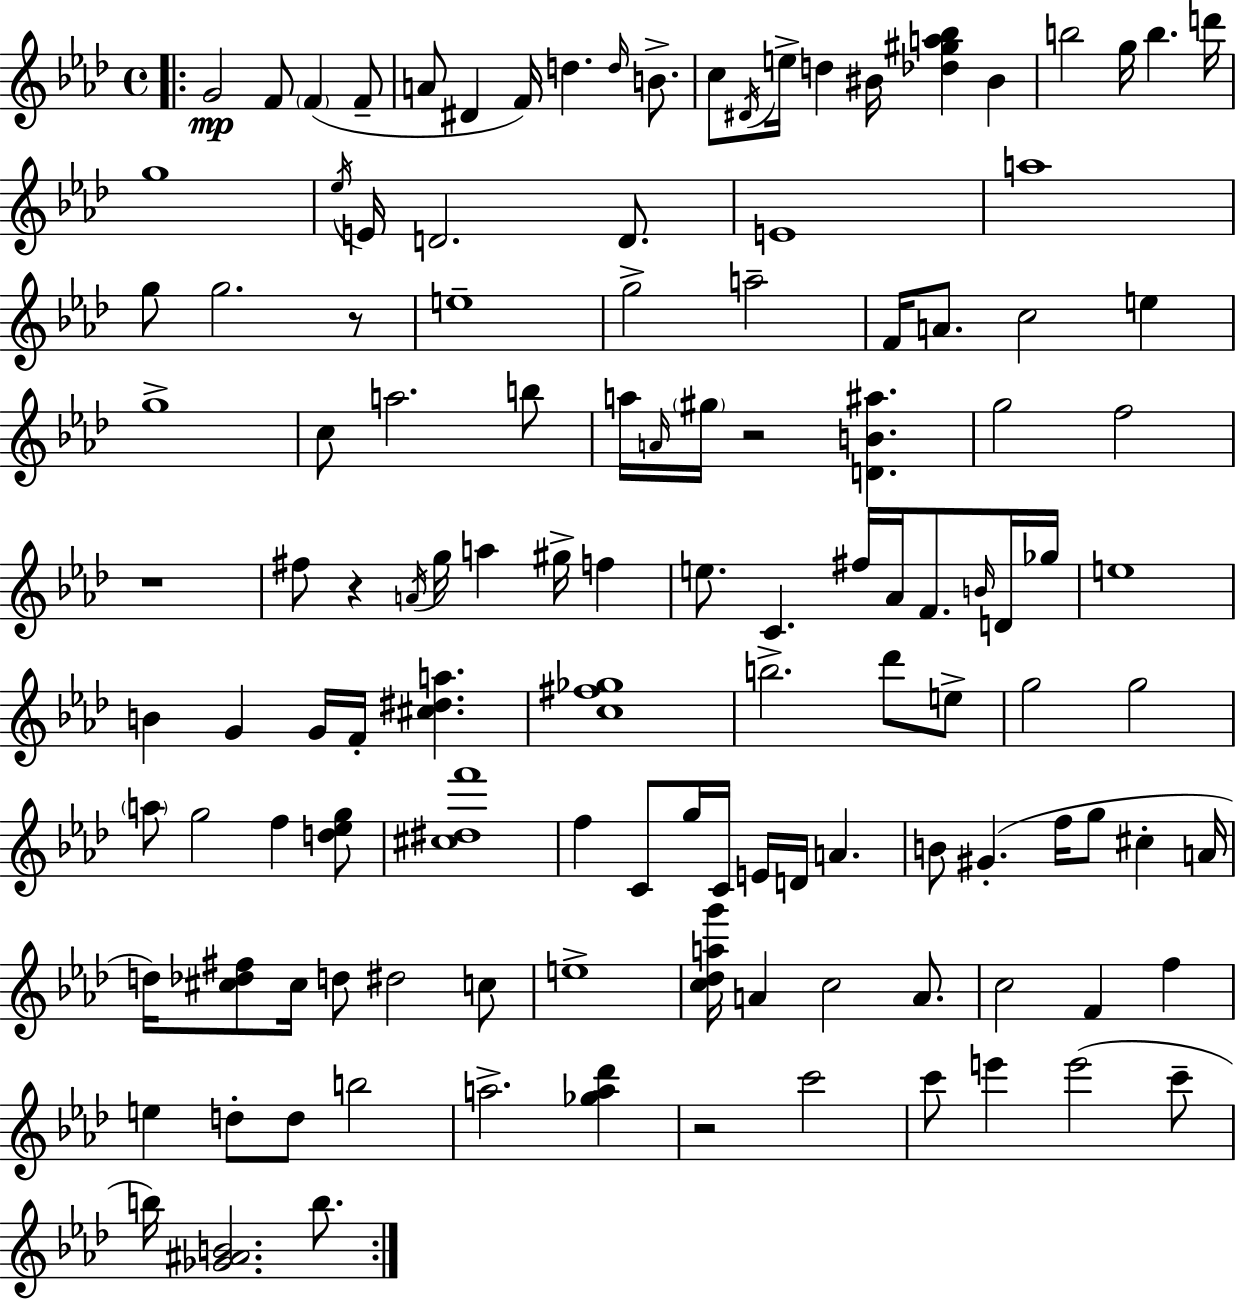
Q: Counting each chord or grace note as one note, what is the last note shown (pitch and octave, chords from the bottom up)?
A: B5